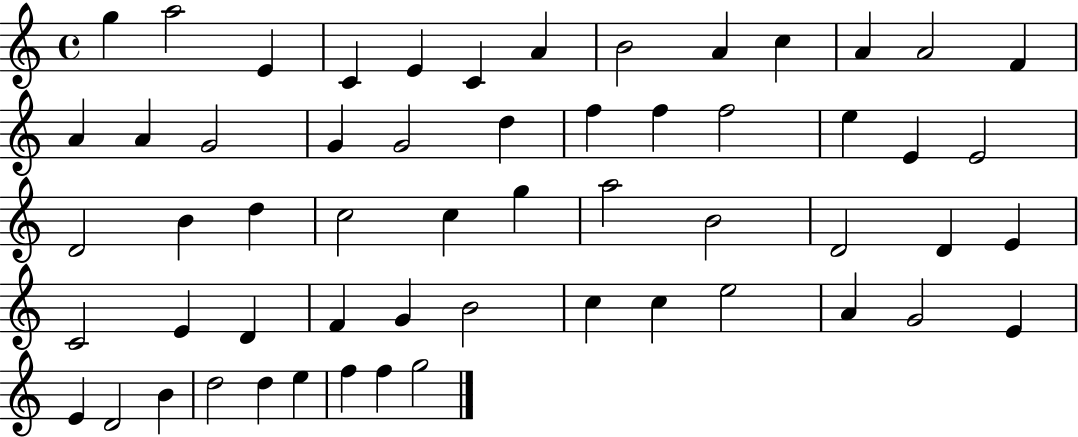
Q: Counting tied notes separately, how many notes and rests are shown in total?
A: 57